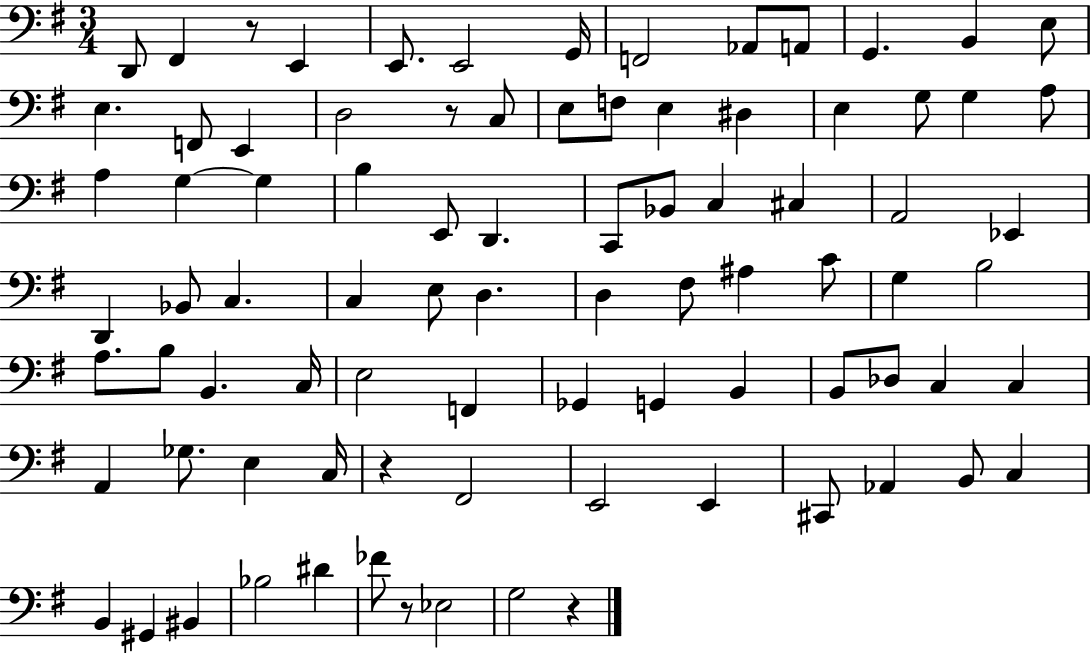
X:1
T:
M:3/4
L:1/8
K:G clef=bass
D,, F,,2 z E,,2 | E,,3/2 E,,4 G,,/2 | =F,,4 _A,, =A,, | G,,3 B,,2 E, |
E,3 =F,, E,,2 | D,4 z C, | E, =F, E,2 ^D,2 | E,2 G, G,2 A, |
A,2 G,2- G,2 | B,2 E,, D,,3 | C,, _B,, C,2 ^C,2 | A,,4 _E,,2 |
D,,2 _B,, C,3 | C,2 E, D,3 | D,2 F, ^A,2 C | G,2 B,4 |
A,3/2 B, B,,3 C,/2 | E,4 =F,,2 | _G,,2 =G,,2 B,,2 | B,, _D, C,2 C,2 |
A,,2 _G,3/2 E,2 C,/2 | z2 F,,4 | E,,4 E,,2 | ^C,, _A,,2 B,, =C,2 |
B,,2 ^G,,2 ^B,,2 | _B,4 ^D2 | _F z _E,4 | G,4 z2 |]